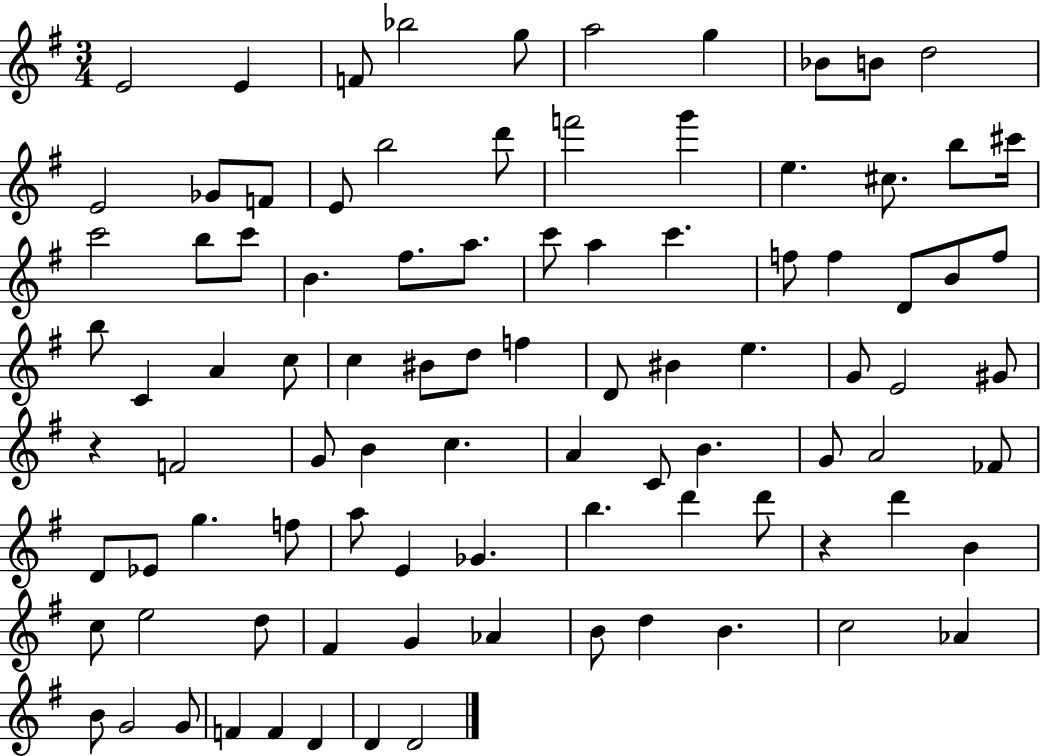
X:1
T:
M:3/4
L:1/8
K:G
E4 E2 | =F _b4 g | a4 g2 | _B =B d4 |
E4 _G =F | E b4 d' | =f'4 g'2 | e3 ^c3/2 b ^c'/2 |
c'4 b c' | B3 f3/2 a3/2 | c' a2 c'3 | =f =f2 D B =f |
b C2 A2 c | c2 ^B d =f2 | D ^B2 e3 | G E4 ^G |
z2 =F4 | G B2 c3 | A2 C B3 | G A4 _F |
D _E g3 =f | a E2 _G3 | b3 d'2 d' | z2 d'2 B2 |
c e4 d | F2 G2 _A2 | B d2 B3 | c4 _A2 |
B G4 G | =F2 =F2 D2 | D2 D4 |]